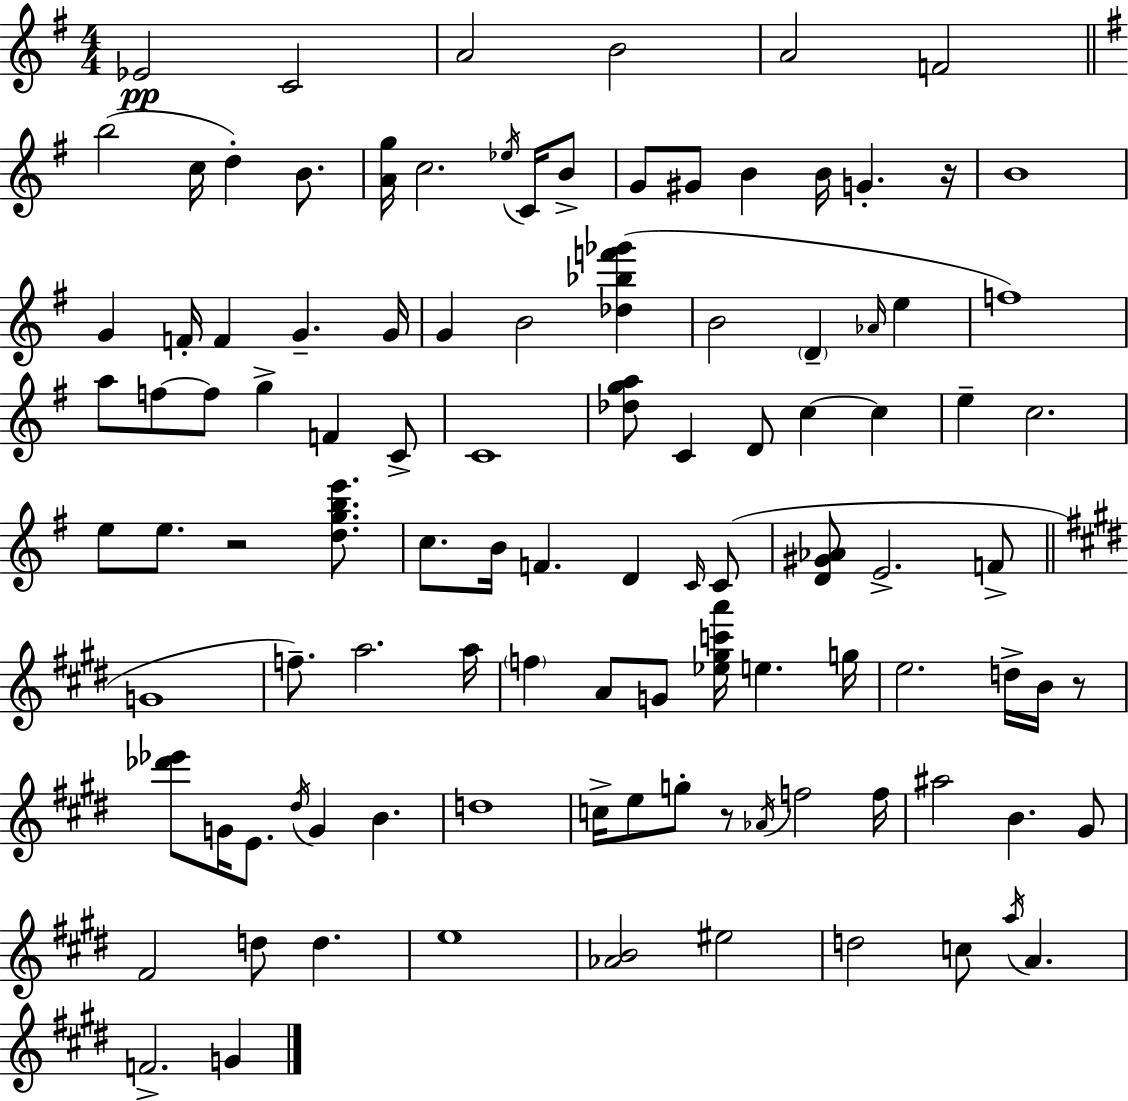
Eb4/h C4/h A4/h B4/h A4/h F4/h B5/h C5/s D5/q B4/e. [A4,G5]/s C5/h. {Eb5/s} C4/s B4/e G4/e G#4/e B4/q B4/s G4/q. R/s B4/w G4/q F4/s F4/q G4/q. G4/s G4/q B4/h [Db5,Bb5,F6,Gb6]/q B4/h D4/q {Ab4/s} E5/q F5/w A5/e F5/e F5/e G5/q F4/q C4/e C4/w [Db5,G5,A5]/e C4/q D4/e C5/q C5/q E5/q C5/h. E5/e E5/e. R/h [D5,G5,B5,E6]/e. C5/e. B4/s F4/q. D4/q {C4/s} C4/e [D4,G#4,Ab4]/e E4/h. F4/e G4/w F5/e. A5/h. A5/s F5/q A4/e G4/e [Eb5,G#5,C6,A6]/s E5/q. G5/s E5/h. D5/s B4/s R/e [Db6,Eb6]/e G4/s E4/e. {D#5/s} G4/q B4/q. D5/w C5/s E5/e G5/e R/e {Ab4/s} F5/h F5/s A#5/h B4/q. G#4/e F#4/h D5/e D5/q. E5/w [Ab4,B4]/h E#5/h D5/h C5/e {A5/s} A4/q. F4/h. G4/q